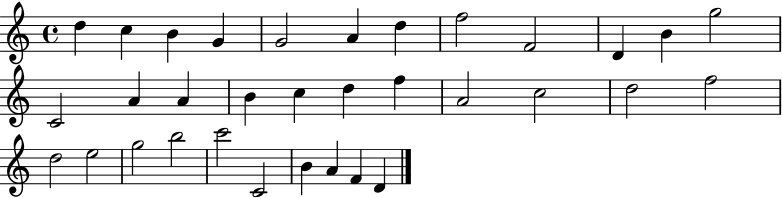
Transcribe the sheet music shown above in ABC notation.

X:1
T:
M:C
L:1/8
K:C
d2 c2 B2 G2 | G4 A2 d2 | f4 F4 | D2 B2 g4 |
C4 A2 A2 | B2 c2 d2 f2 | A4 c4 | d4 f4 |
d4 e4 | g4 b4 | c'4 C4 | B2 A2 F2 D2 |]